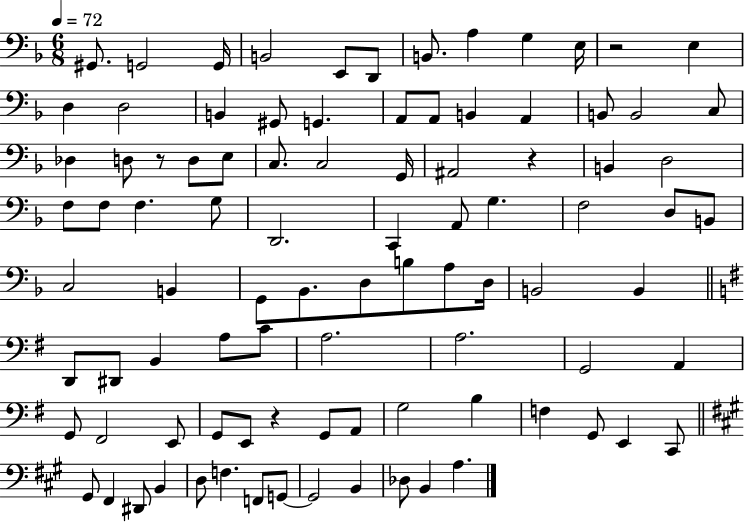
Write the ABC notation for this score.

X:1
T:
M:6/8
L:1/8
Q:1/4=72
K:F clef=bass
^G,,3/2 =G,,4 =G,,/2 | =B,,4 E,, D,, | =B,,3/2 A,2 G,2 E,/2 | z4 E,2 |
D,2 D,4 | =B,,2 ^G,, =G,,3 | A,, A,, =B,,2 A,,2 | =B,, =B,,4 C, |
_D,2 =D, z =D, E, | C,3/2 C,4 G,,/2 | ^A,,4 z2 | =B,,2 D,4 |
F, F, F,3 G, | D,,6 | C,,2 A,, G,3 | F,4 D, =B,, |
C,4 =B,,2 | G,, B,,3/2 D, =B, A, D,/2 | =B,,4 =B,,2 ||
K:G clef=bass
D,, ^D,, B,,2 A, C | A,6 | A,6 | G,,4 A,,2 |
G,, F,,4 E,, | G,, E,, z2 G,, A,, | G,4 B,2 | =F,2 G,, E,,2 C,, ||
K:A clef=bass
G,, F,,2 ^D,, B,,2 | D, =F,3 =F,, =G,,- | =G,,4 B,,2 | _D, B,,2 A,3 |]